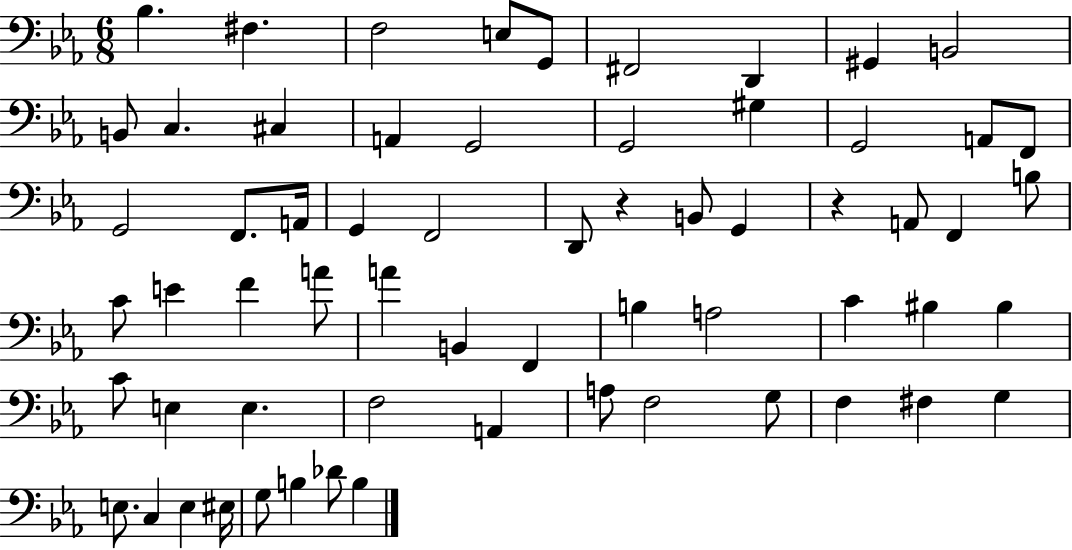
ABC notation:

X:1
T:
M:6/8
L:1/8
K:Eb clef=bass
B,3 ^F,3 | F,4 =E, G,, | ^F,,4 D,,2 | ^G,,2 =B,,4 |
=B,, C,3 ^C,2 | =A,,2 G,,4 | G,,4 ^G,2 | G,,4 =A,, F,, |
G,,4 F,,3/2 =A,,/2 | G,,2 F,,4 | D,, z2 =B,, G,,2 | z2 =A,, F,,2 =B, |
C =E2 F2 =A | =A2 =B,,2 F,,2 | =B,2 =A,4 | C2 ^B,2 ^B,2 |
C =E,2 =E,3 | F,4 =A,,2 | =A, F,4 G, | F,2 ^F,2 G,2 |
=E,3/2 C,2 =E,2 ^E,/2 | G, =B,2 _D =B,2 |]